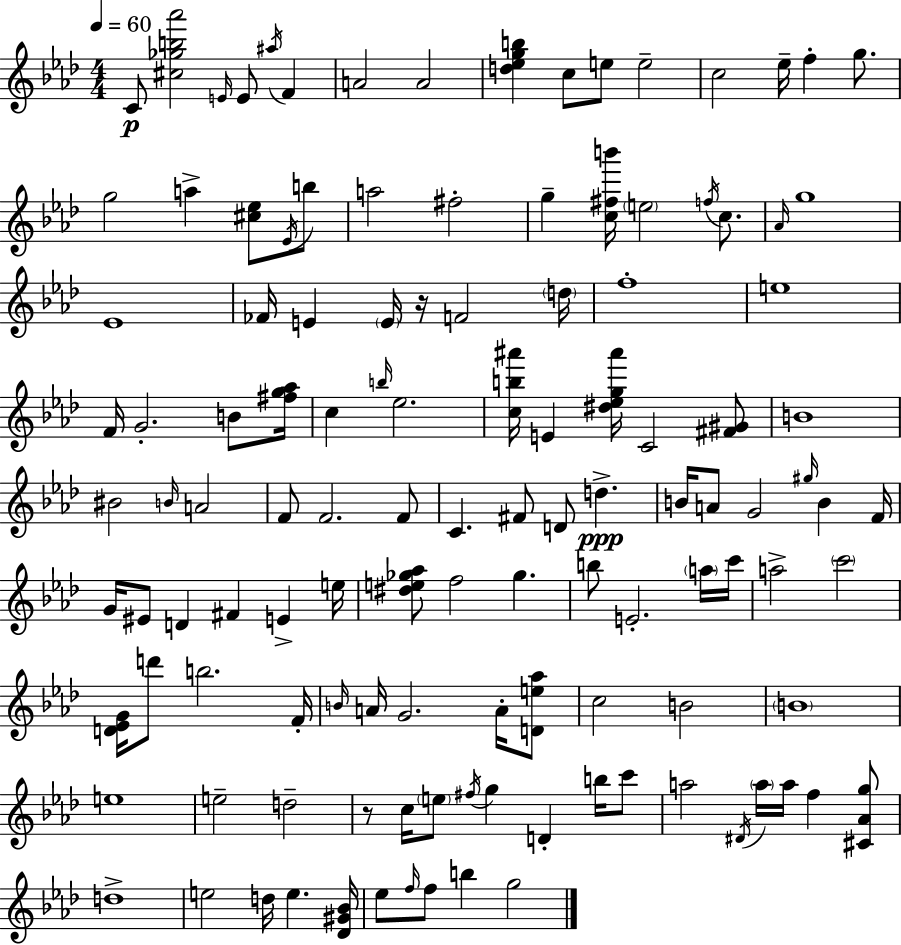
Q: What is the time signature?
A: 4/4